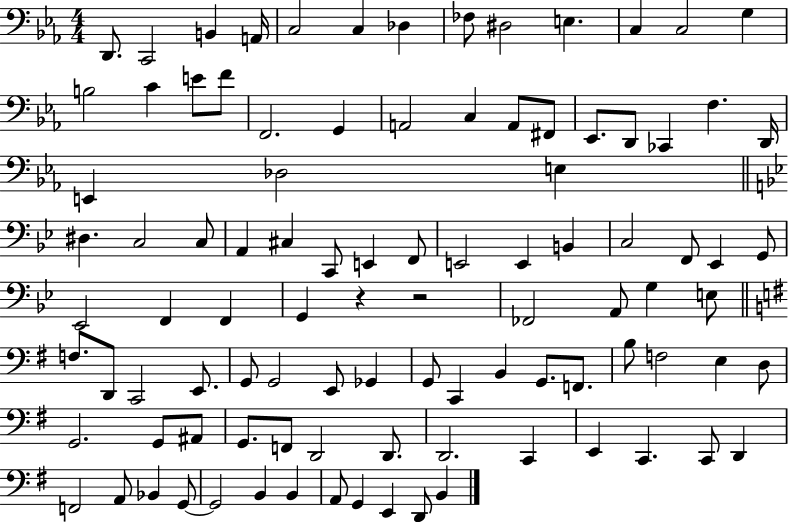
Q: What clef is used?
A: bass